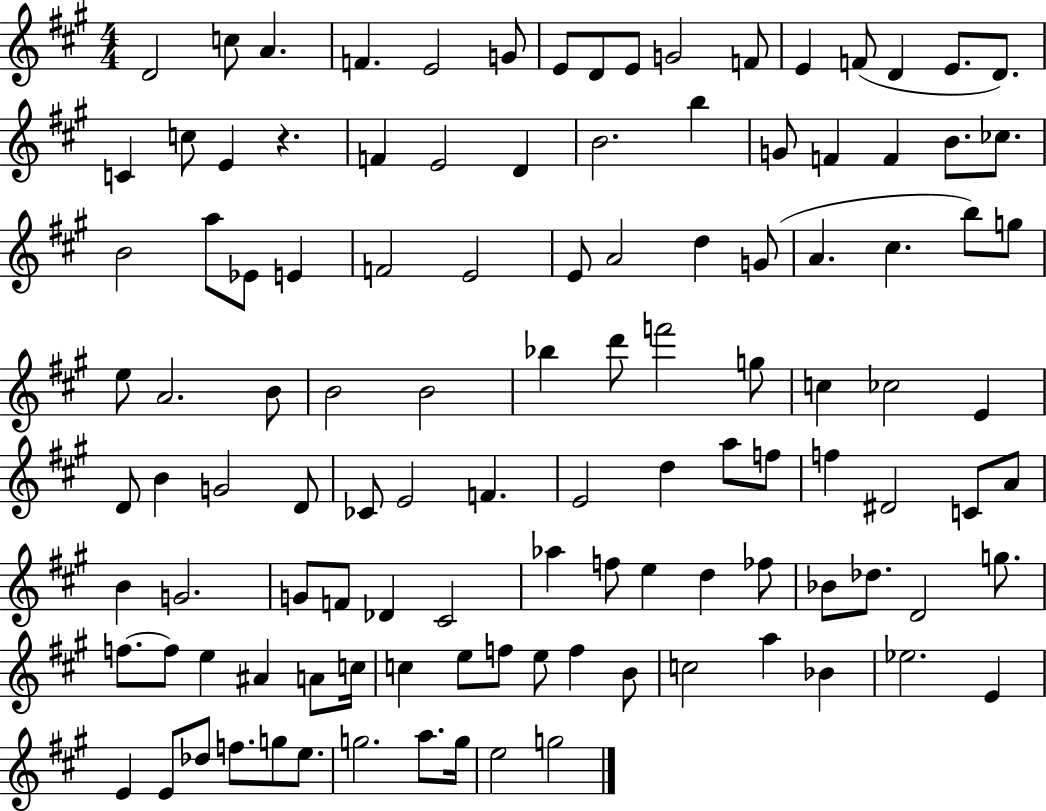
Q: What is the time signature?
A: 4/4